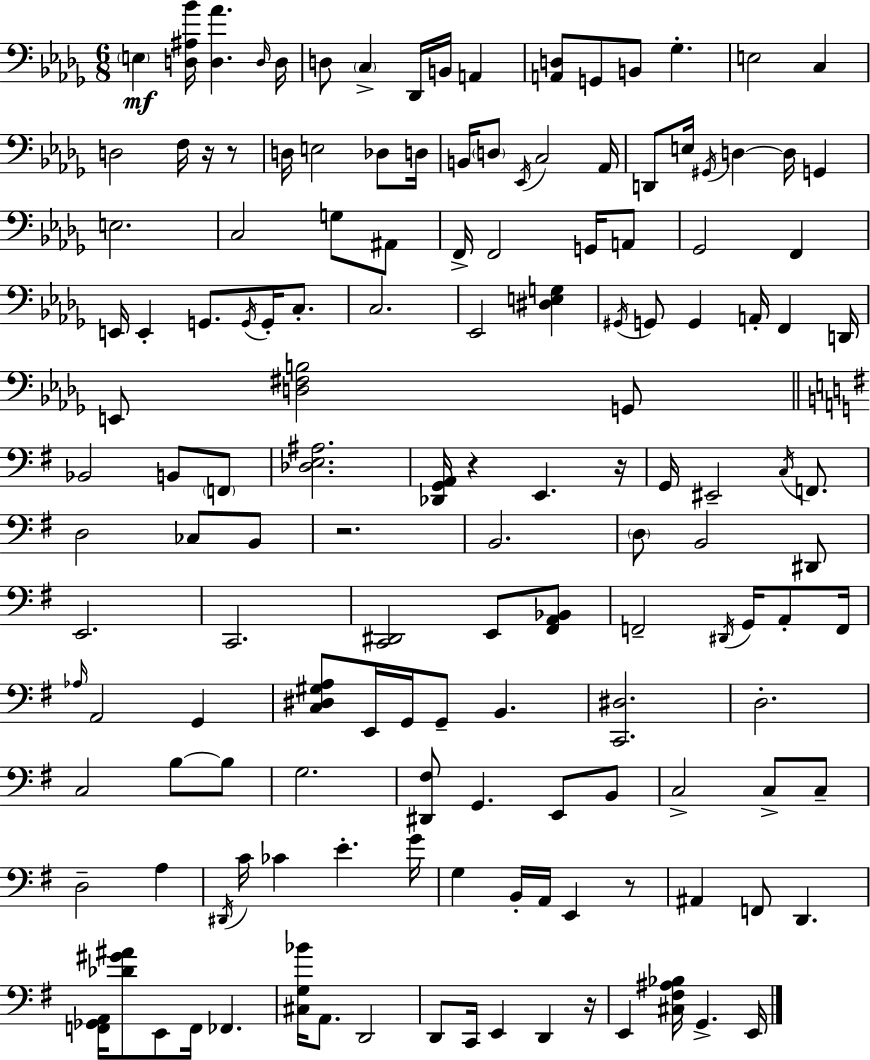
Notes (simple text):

E3/q [D3,A#3,Bb4]/s [D3,Ab4]/q. {D3/s} D3/s D3/e C3/q Db2/s B2/s A2/q [A2,D3]/e G2/e B2/e Gb3/q. E3/h C3/q D3/h F3/s R/s R/e D3/s E3/h Db3/e D3/s B2/s D3/e {Eb2/s} C3/h Ab2/s D2/e E3/s {G#2/s} D3/q D3/s G2/q E3/h. C3/h G3/e A#2/e F2/s F2/h G2/s A2/e Gb2/h F2/q E2/s E2/q G2/e. {G2/s} G2/s C3/e. C3/h. Eb2/h [D#3,E3,G3]/q {G#2/s} G2/e G2/q A2/s F2/q D2/s E2/e [D3,F#3,B3]/h G2/e Bb2/h B2/e F2/e [Db3,E3,A#3]/h. [Db2,G2,A2]/s R/q E2/q. R/s G2/s E#2/h {C3/s} F2/e. D3/h Cb3/e B2/e R/h. B2/h. D3/e B2/h D#2/e E2/h. C2/h. [C2,D#2]/h E2/e [F#2,A2,Bb2]/e F2/h {D#2/s} G2/s A2/e F2/s {Ab3/s} A2/h G2/q [C3,D#3,G#3,A3]/e E2/s G2/s G2/e B2/q. [C2,D#3]/h. D3/h. C3/h B3/e B3/e G3/h. [D#2,F#3]/e G2/q. E2/e B2/e C3/h C3/e C3/e D3/h A3/q {D#2/s} C4/s Cb4/q E4/q. G4/s G3/q B2/s A2/s E2/q R/e A#2/q F2/e D2/q. [F2,Gb2,A2]/s [Db4,G#4,A#4]/e E2/e F2/s Fb2/q. [C#3,G3,Bb4]/s A2/e. D2/h D2/e C2/s E2/q D2/q R/s E2/q [C#3,F#3,A#3,Bb3]/s G2/q. E2/s